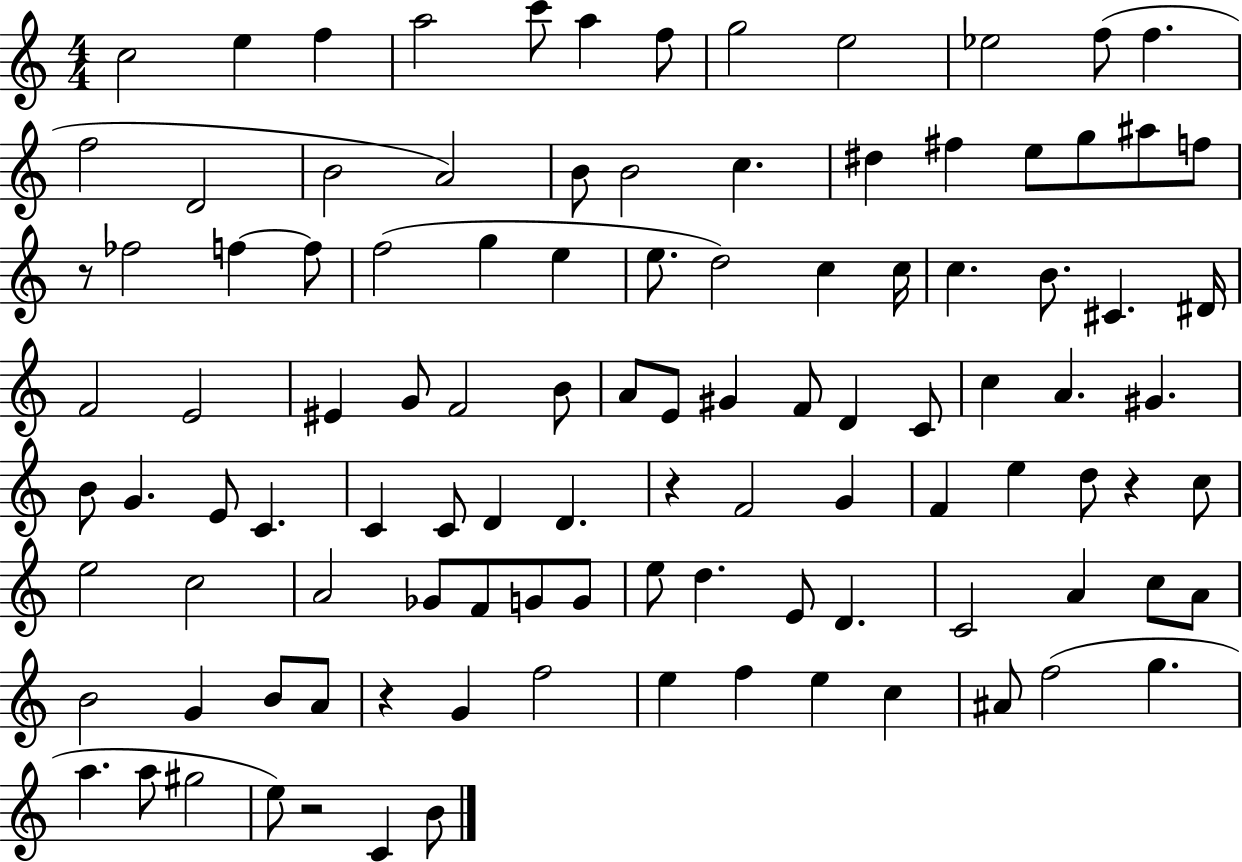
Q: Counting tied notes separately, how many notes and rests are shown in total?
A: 107